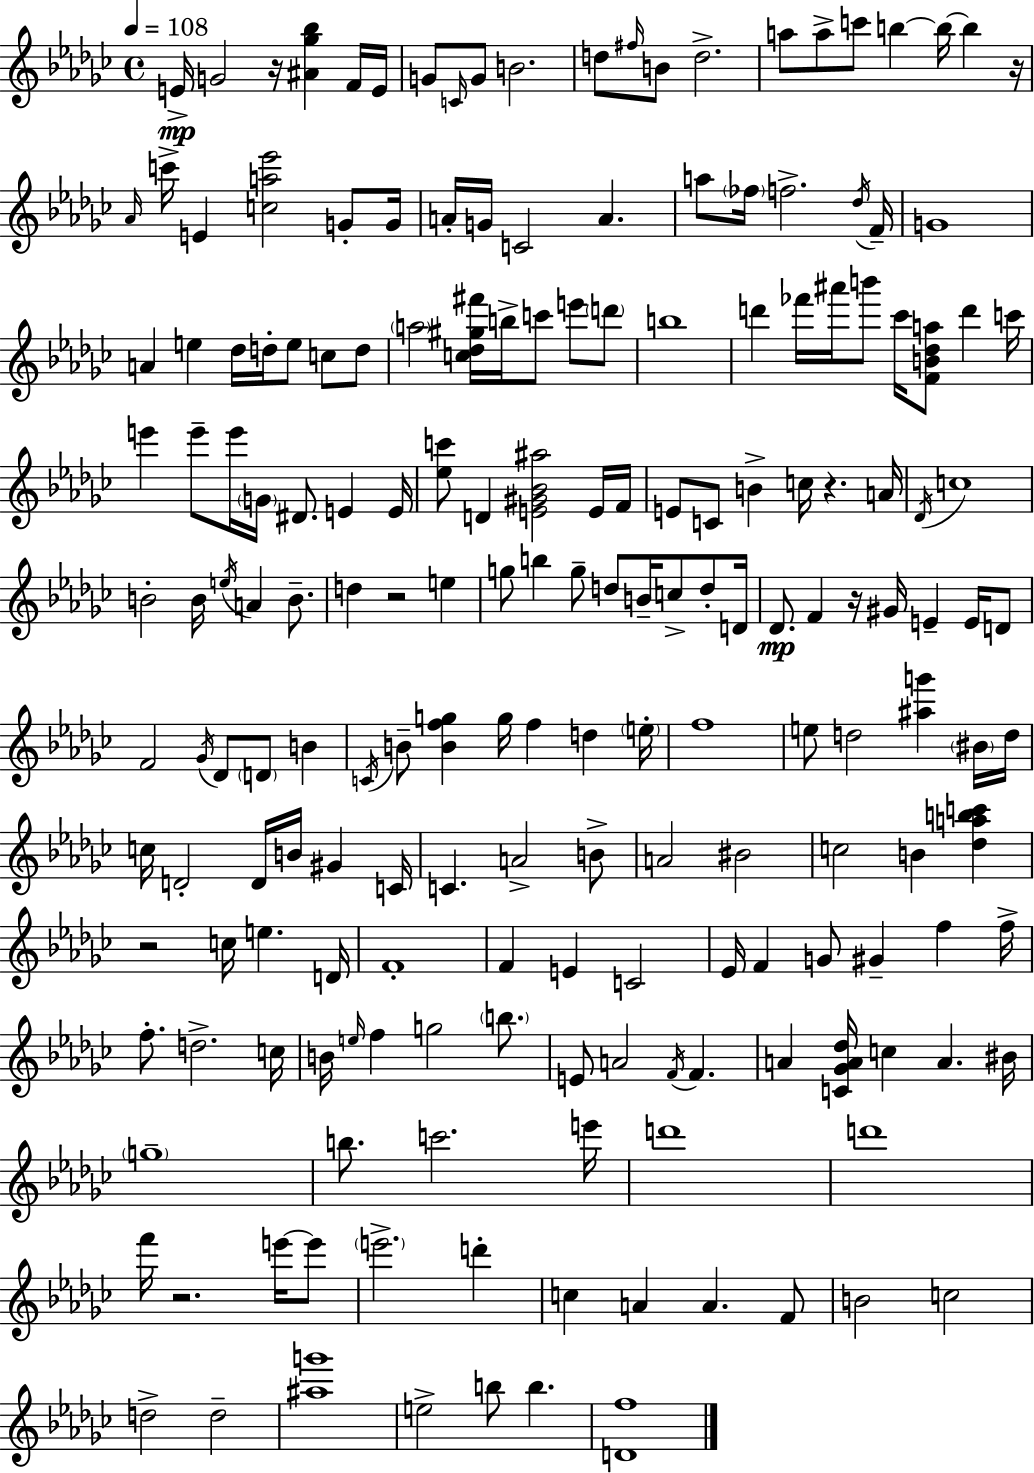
E4/s G4/h R/s [A#4,Gb5,Bb5]/q F4/s E4/s G4/e {C4/s} G4/e B4/h. D5/e {F#5/s} B4/e D5/h. A5/e A5/e C6/e B5/q B5/s B5/q R/s {Ab4/s} C6/s E4/q [C5,A5,Eb6]/h G4/e G4/s A4/s G4/s C4/h A4/q. A5/e Fb5/s F5/h. {Db5/s} F4/s G4/w A4/q E5/q Db5/s D5/s E5/e C5/e D5/e A5/h [C5,Db5,G#5,F#6]/s B5/s C6/e E6/e D6/e B5/w D6/q Fb6/s A#6/s B6/e Cb6/s [F4,B4,Db5,A5]/e D6/q C6/s E6/q E6/e E6/s G4/s D#4/e. E4/q E4/s [Eb5,C6]/e D4/q [E4,G#4,Bb4,A#5]/h E4/s F4/s E4/e C4/e B4/q C5/s R/q. A4/s {Db4/s} C5/w B4/h B4/s {E5/s} A4/q B4/e. D5/q R/h E5/q G5/e B5/q G5/e D5/e B4/s C5/e D5/e D4/s Db4/e. F4/q R/s G#4/s E4/q E4/s D4/e F4/h {Gb4/s} Db4/e D4/e B4/q {C4/s} B4/e [B4,F5,G5]/q G5/s F5/q D5/q E5/s F5/w E5/e D5/h [A#5,G6]/q B#4/s D5/s C5/s D4/h D4/s B4/s G#4/q C4/s C4/q. A4/h B4/e A4/h B#4/h C5/h B4/q [Db5,A5,B5,C6]/q R/h C5/s E5/q. D4/s F4/w F4/q E4/q C4/h Eb4/s F4/q G4/e G#4/q F5/q F5/s F5/e. D5/h. C5/s B4/s {E5/s} F5/q G5/h B5/e. E4/e A4/h {F4/s} F4/q. A4/q [C4,Gb4,A4,Db5]/s C5/q A4/q. B#4/s G5/w B5/e. C6/h. E6/s D6/w D6/w F6/s R/h. E6/s E6/e E6/h. D6/q C5/q A4/q A4/q. F4/e B4/h C5/h D5/h D5/h [A#5,G6]/w E5/h B5/e B5/q. [D4,F5]/w